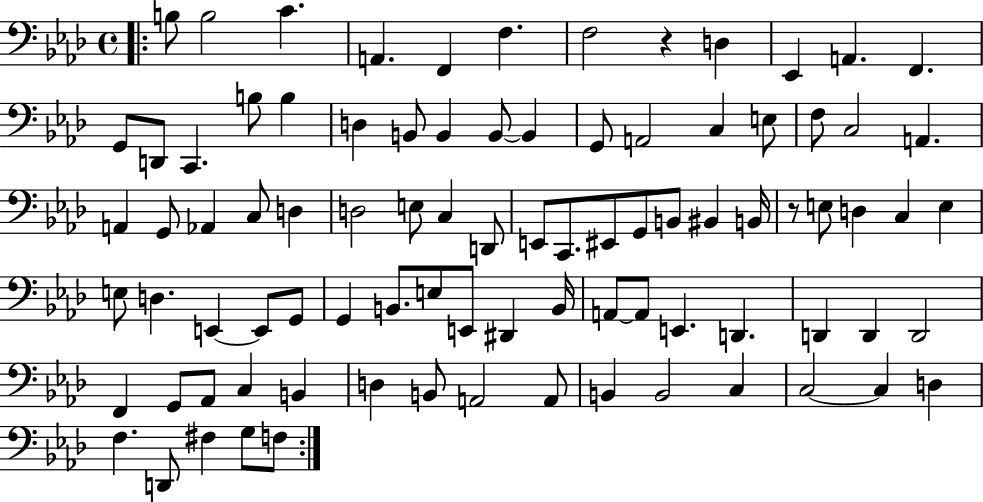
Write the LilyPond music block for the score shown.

{
  \clef bass
  \time 4/4
  \defaultTimeSignature
  \key aes \major
  \repeat volta 2 { \bar ".|:" b8 b2 c'4. | a,4. f,4 f4. | f2 r4 d4 | ees,4 a,4. f,4. | \break g,8 d,8 c,4. b8 b4 | d4 b,8 b,4 b,8~ b,4 | g,8 a,2 c4 e8 | f8 c2 a,4. | \break a,4 g,8 aes,4 c8 d4 | d2 e8 c4 d,8 | e,8 c,8. eis,8 g,8 b,8 bis,4 b,16 | r8 e8 d4 c4 e4 | \break e8 d4. e,4~ e,8 g,8 | g,4 b,8. e8 e,8 dis,4 b,16 | a,8~ a,8 e,4. d,4. | d,4 d,4 d,2 | \break f,4 g,8 aes,8 c4 b,4 | d4 b,8 a,2 a,8 | b,4 b,2 c4 | c2~ c4 d4 | \break f4. d,8 fis4 g8 f8 | }
}